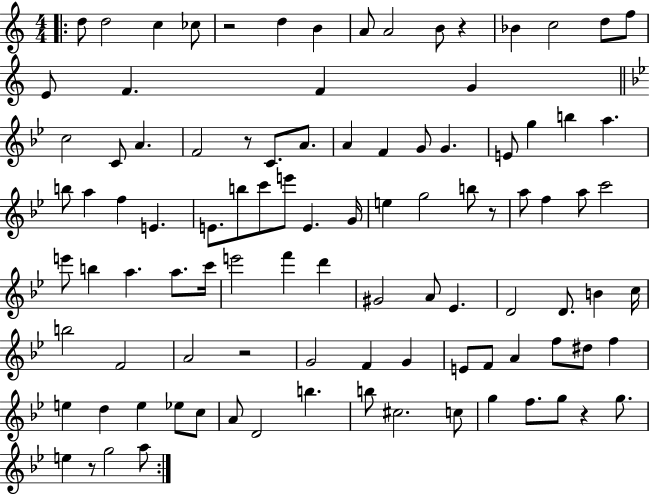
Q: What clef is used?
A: treble